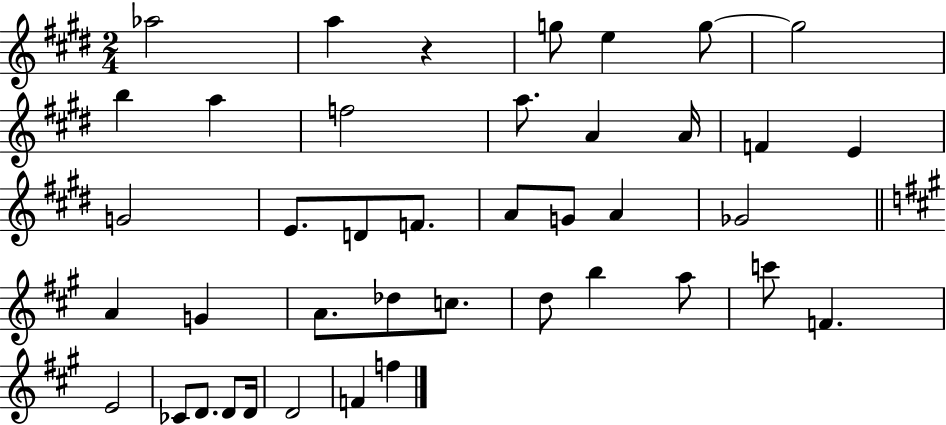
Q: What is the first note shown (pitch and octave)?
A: Ab5